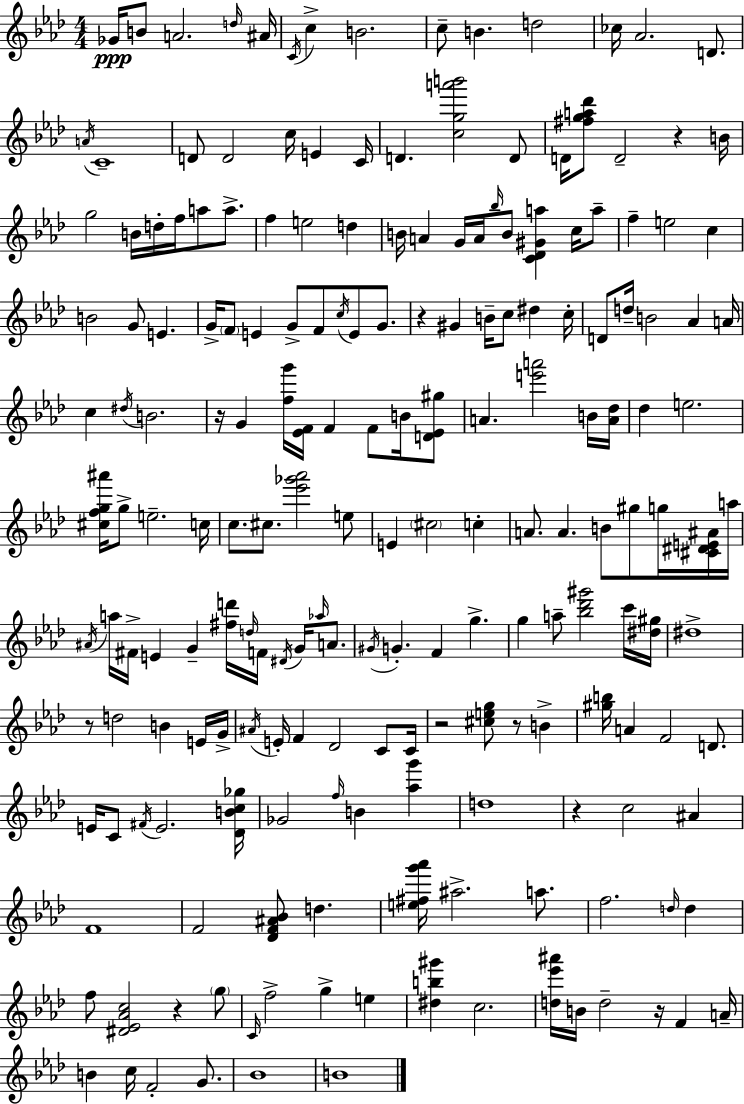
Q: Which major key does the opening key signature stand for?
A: Ab major